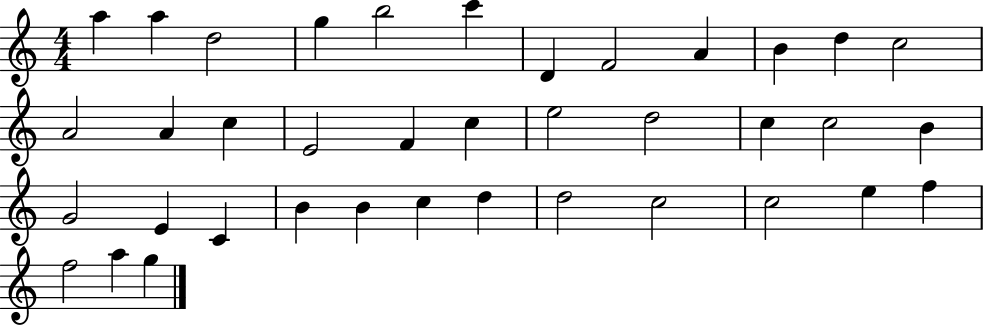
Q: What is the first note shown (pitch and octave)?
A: A5